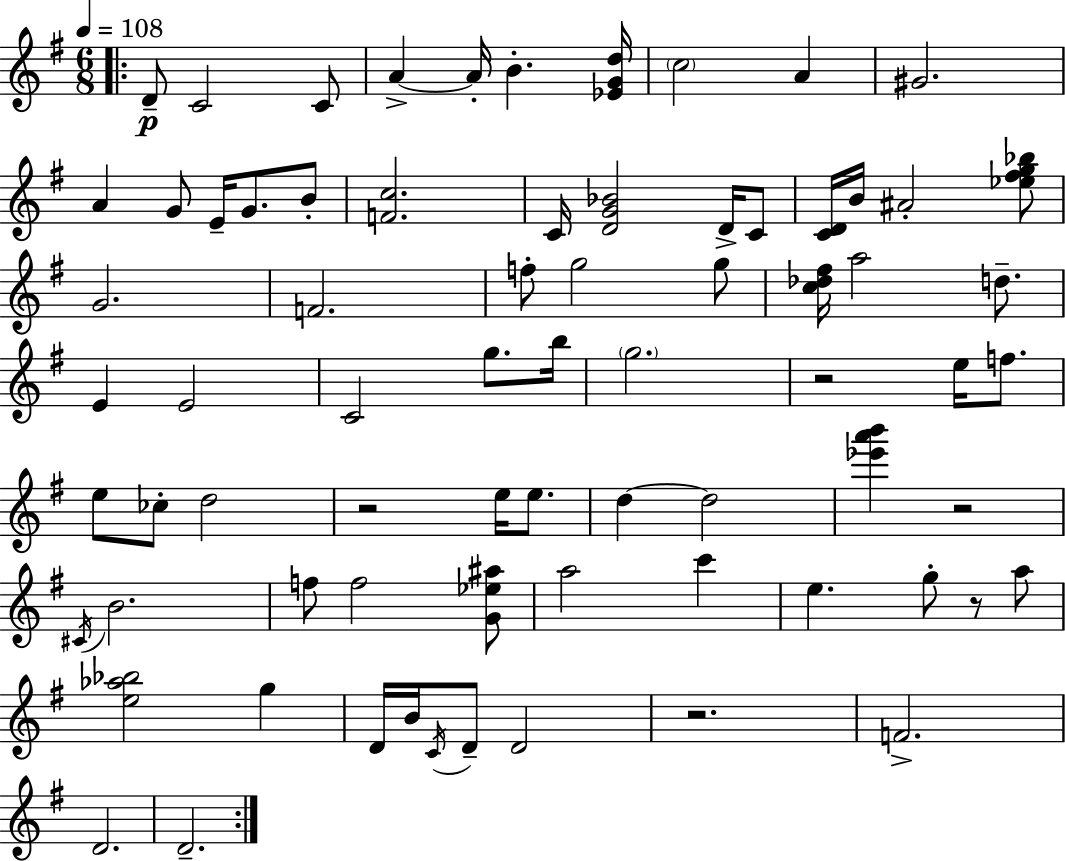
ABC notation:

X:1
T:
M:6/8
L:1/8
Q:1/4=108
K:Em
|: !p!!tenuto!D C4 C | !accent!A2- .A/2 .B3 [_EGd]/2 | c4 A2 | ^G6 |
A2 G !tenuto!E/2 G3/2 .B | [=Fc]6 | C/2 [DG_B]4 !accent!D/2 C | [CD]/2 B/2 .^A4 [_efg_b] |
G6 | =F6 | .=f g4 g | [c_df]/2 a4 !tenuto!=d3/2 |
E2 E4 | C4 g3/2 b/2 | g6 | z4 e/2 =f3/2 |
e ._c d4 | z4 e/2 e3/2 | d2- d4 | [_e'a'b']2 z4 |
{/^C/2} B6 | =f =f4 [G_e^a] | a4 c'2 | e3 .g z a |
[e_a_b]4 g2 | D/2 B/2 {/C/2} !tenuto!D D4 | z6 | !accent!=F6 |
D6 | !tenuto!D6 :|